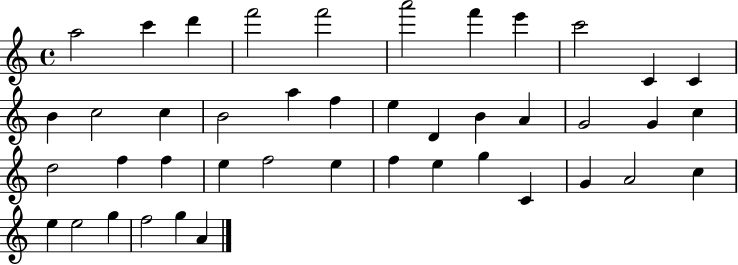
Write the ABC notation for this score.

X:1
T:
M:C
L:1/8
K:C
a4 c'2 d'2 | f'4 f'4 | a'4 f'2 e'2 | c'4 C2 C2 |
B2 c4 c2 | B4 a2 f2 | e2 D2 B2 A2 | G4 G2 c2 |
d4 f2 f2 | e2 f4 e2 | f2 e2 g2 C2 | G2 A4 c2 |
e2 e4 g2 | f4 g2 A2 |]